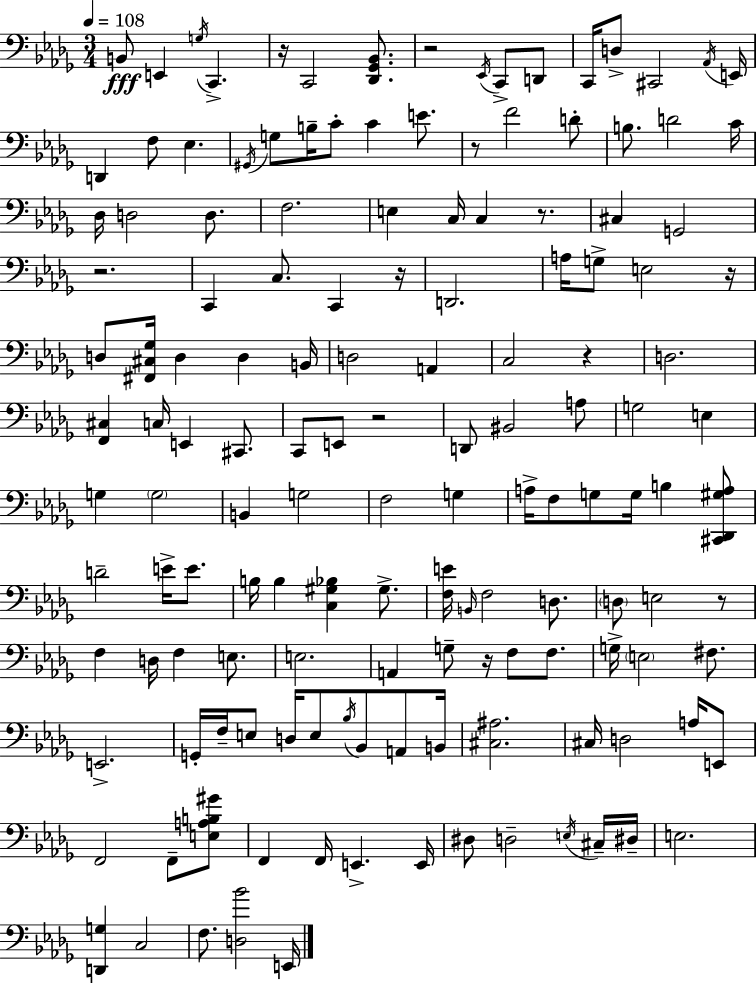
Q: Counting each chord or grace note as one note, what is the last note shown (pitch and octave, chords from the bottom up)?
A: E2